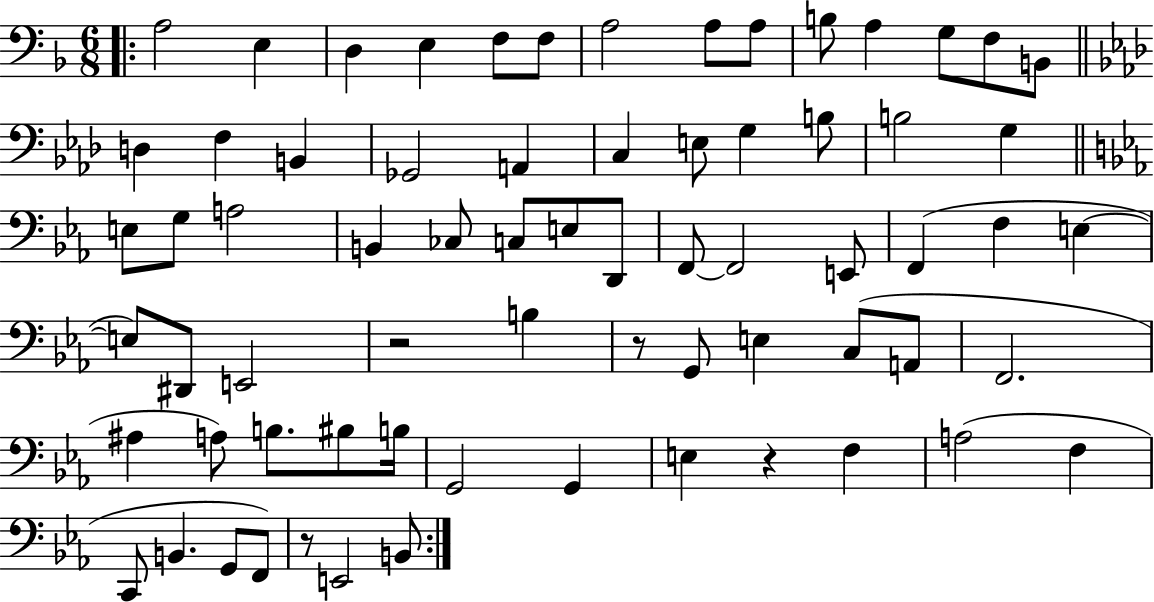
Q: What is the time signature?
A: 6/8